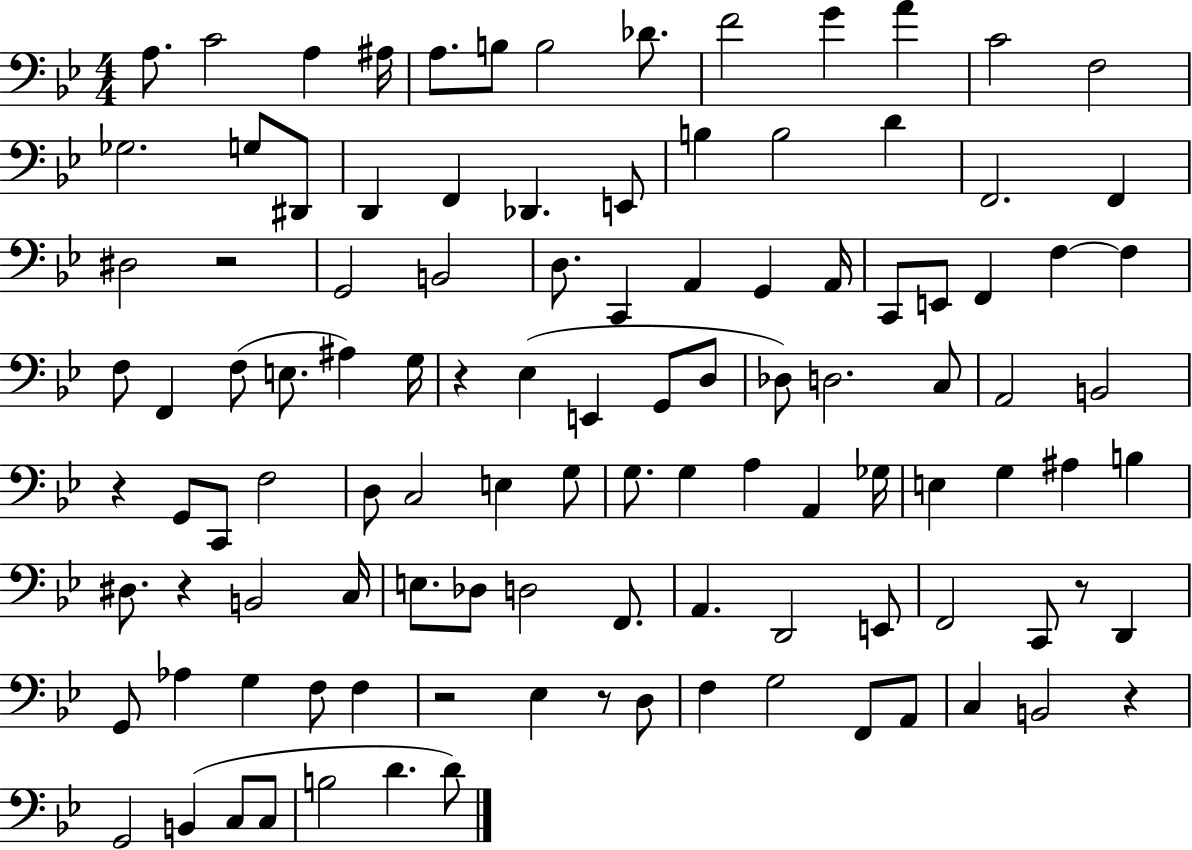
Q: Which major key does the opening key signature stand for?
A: Bb major